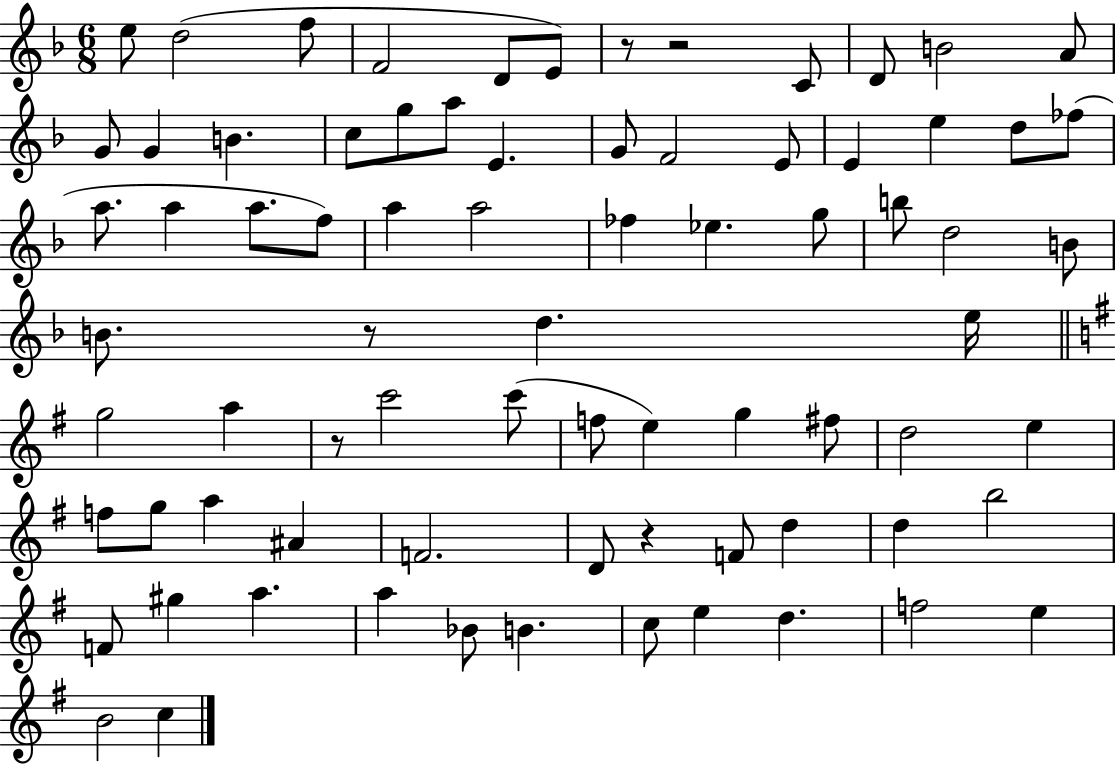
{
  \clef treble
  \numericTimeSignature
  \time 6/8
  \key f \major
  e''8 d''2( f''8 | f'2 d'8 e'8) | r8 r2 c'8 | d'8 b'2 a'8 | \break g'8 g'4 b'4. | c''8 g''8 a''8 e'4. | g'8 f'2 e'8 | e'4 e''4 d''8 fes''8( | \break a''8. a''4 a''8. f''8) | a''4 a''2 | fes''4 ees''4. g''8 | b''8 d''2 b'8 | \break b'8. r8 d''4. e''16 | \bar "||" \break \key g \major g''2 a''4 | r8 c'''2 c'''8( | f''8 e''4) g''4 fis''8 | d''2 e''4 | \break f''8 g''8 a''4 ais'4 | f'2. | d'8 r4 f'8 d''4 | d''4 b''2 | \break f'8 gis''4 a''4. | a''4 bes'8 b'4. | c''8 e''4 d''4. | f''2 e''4 | \break b'2 c''4 | \bar "|."
}